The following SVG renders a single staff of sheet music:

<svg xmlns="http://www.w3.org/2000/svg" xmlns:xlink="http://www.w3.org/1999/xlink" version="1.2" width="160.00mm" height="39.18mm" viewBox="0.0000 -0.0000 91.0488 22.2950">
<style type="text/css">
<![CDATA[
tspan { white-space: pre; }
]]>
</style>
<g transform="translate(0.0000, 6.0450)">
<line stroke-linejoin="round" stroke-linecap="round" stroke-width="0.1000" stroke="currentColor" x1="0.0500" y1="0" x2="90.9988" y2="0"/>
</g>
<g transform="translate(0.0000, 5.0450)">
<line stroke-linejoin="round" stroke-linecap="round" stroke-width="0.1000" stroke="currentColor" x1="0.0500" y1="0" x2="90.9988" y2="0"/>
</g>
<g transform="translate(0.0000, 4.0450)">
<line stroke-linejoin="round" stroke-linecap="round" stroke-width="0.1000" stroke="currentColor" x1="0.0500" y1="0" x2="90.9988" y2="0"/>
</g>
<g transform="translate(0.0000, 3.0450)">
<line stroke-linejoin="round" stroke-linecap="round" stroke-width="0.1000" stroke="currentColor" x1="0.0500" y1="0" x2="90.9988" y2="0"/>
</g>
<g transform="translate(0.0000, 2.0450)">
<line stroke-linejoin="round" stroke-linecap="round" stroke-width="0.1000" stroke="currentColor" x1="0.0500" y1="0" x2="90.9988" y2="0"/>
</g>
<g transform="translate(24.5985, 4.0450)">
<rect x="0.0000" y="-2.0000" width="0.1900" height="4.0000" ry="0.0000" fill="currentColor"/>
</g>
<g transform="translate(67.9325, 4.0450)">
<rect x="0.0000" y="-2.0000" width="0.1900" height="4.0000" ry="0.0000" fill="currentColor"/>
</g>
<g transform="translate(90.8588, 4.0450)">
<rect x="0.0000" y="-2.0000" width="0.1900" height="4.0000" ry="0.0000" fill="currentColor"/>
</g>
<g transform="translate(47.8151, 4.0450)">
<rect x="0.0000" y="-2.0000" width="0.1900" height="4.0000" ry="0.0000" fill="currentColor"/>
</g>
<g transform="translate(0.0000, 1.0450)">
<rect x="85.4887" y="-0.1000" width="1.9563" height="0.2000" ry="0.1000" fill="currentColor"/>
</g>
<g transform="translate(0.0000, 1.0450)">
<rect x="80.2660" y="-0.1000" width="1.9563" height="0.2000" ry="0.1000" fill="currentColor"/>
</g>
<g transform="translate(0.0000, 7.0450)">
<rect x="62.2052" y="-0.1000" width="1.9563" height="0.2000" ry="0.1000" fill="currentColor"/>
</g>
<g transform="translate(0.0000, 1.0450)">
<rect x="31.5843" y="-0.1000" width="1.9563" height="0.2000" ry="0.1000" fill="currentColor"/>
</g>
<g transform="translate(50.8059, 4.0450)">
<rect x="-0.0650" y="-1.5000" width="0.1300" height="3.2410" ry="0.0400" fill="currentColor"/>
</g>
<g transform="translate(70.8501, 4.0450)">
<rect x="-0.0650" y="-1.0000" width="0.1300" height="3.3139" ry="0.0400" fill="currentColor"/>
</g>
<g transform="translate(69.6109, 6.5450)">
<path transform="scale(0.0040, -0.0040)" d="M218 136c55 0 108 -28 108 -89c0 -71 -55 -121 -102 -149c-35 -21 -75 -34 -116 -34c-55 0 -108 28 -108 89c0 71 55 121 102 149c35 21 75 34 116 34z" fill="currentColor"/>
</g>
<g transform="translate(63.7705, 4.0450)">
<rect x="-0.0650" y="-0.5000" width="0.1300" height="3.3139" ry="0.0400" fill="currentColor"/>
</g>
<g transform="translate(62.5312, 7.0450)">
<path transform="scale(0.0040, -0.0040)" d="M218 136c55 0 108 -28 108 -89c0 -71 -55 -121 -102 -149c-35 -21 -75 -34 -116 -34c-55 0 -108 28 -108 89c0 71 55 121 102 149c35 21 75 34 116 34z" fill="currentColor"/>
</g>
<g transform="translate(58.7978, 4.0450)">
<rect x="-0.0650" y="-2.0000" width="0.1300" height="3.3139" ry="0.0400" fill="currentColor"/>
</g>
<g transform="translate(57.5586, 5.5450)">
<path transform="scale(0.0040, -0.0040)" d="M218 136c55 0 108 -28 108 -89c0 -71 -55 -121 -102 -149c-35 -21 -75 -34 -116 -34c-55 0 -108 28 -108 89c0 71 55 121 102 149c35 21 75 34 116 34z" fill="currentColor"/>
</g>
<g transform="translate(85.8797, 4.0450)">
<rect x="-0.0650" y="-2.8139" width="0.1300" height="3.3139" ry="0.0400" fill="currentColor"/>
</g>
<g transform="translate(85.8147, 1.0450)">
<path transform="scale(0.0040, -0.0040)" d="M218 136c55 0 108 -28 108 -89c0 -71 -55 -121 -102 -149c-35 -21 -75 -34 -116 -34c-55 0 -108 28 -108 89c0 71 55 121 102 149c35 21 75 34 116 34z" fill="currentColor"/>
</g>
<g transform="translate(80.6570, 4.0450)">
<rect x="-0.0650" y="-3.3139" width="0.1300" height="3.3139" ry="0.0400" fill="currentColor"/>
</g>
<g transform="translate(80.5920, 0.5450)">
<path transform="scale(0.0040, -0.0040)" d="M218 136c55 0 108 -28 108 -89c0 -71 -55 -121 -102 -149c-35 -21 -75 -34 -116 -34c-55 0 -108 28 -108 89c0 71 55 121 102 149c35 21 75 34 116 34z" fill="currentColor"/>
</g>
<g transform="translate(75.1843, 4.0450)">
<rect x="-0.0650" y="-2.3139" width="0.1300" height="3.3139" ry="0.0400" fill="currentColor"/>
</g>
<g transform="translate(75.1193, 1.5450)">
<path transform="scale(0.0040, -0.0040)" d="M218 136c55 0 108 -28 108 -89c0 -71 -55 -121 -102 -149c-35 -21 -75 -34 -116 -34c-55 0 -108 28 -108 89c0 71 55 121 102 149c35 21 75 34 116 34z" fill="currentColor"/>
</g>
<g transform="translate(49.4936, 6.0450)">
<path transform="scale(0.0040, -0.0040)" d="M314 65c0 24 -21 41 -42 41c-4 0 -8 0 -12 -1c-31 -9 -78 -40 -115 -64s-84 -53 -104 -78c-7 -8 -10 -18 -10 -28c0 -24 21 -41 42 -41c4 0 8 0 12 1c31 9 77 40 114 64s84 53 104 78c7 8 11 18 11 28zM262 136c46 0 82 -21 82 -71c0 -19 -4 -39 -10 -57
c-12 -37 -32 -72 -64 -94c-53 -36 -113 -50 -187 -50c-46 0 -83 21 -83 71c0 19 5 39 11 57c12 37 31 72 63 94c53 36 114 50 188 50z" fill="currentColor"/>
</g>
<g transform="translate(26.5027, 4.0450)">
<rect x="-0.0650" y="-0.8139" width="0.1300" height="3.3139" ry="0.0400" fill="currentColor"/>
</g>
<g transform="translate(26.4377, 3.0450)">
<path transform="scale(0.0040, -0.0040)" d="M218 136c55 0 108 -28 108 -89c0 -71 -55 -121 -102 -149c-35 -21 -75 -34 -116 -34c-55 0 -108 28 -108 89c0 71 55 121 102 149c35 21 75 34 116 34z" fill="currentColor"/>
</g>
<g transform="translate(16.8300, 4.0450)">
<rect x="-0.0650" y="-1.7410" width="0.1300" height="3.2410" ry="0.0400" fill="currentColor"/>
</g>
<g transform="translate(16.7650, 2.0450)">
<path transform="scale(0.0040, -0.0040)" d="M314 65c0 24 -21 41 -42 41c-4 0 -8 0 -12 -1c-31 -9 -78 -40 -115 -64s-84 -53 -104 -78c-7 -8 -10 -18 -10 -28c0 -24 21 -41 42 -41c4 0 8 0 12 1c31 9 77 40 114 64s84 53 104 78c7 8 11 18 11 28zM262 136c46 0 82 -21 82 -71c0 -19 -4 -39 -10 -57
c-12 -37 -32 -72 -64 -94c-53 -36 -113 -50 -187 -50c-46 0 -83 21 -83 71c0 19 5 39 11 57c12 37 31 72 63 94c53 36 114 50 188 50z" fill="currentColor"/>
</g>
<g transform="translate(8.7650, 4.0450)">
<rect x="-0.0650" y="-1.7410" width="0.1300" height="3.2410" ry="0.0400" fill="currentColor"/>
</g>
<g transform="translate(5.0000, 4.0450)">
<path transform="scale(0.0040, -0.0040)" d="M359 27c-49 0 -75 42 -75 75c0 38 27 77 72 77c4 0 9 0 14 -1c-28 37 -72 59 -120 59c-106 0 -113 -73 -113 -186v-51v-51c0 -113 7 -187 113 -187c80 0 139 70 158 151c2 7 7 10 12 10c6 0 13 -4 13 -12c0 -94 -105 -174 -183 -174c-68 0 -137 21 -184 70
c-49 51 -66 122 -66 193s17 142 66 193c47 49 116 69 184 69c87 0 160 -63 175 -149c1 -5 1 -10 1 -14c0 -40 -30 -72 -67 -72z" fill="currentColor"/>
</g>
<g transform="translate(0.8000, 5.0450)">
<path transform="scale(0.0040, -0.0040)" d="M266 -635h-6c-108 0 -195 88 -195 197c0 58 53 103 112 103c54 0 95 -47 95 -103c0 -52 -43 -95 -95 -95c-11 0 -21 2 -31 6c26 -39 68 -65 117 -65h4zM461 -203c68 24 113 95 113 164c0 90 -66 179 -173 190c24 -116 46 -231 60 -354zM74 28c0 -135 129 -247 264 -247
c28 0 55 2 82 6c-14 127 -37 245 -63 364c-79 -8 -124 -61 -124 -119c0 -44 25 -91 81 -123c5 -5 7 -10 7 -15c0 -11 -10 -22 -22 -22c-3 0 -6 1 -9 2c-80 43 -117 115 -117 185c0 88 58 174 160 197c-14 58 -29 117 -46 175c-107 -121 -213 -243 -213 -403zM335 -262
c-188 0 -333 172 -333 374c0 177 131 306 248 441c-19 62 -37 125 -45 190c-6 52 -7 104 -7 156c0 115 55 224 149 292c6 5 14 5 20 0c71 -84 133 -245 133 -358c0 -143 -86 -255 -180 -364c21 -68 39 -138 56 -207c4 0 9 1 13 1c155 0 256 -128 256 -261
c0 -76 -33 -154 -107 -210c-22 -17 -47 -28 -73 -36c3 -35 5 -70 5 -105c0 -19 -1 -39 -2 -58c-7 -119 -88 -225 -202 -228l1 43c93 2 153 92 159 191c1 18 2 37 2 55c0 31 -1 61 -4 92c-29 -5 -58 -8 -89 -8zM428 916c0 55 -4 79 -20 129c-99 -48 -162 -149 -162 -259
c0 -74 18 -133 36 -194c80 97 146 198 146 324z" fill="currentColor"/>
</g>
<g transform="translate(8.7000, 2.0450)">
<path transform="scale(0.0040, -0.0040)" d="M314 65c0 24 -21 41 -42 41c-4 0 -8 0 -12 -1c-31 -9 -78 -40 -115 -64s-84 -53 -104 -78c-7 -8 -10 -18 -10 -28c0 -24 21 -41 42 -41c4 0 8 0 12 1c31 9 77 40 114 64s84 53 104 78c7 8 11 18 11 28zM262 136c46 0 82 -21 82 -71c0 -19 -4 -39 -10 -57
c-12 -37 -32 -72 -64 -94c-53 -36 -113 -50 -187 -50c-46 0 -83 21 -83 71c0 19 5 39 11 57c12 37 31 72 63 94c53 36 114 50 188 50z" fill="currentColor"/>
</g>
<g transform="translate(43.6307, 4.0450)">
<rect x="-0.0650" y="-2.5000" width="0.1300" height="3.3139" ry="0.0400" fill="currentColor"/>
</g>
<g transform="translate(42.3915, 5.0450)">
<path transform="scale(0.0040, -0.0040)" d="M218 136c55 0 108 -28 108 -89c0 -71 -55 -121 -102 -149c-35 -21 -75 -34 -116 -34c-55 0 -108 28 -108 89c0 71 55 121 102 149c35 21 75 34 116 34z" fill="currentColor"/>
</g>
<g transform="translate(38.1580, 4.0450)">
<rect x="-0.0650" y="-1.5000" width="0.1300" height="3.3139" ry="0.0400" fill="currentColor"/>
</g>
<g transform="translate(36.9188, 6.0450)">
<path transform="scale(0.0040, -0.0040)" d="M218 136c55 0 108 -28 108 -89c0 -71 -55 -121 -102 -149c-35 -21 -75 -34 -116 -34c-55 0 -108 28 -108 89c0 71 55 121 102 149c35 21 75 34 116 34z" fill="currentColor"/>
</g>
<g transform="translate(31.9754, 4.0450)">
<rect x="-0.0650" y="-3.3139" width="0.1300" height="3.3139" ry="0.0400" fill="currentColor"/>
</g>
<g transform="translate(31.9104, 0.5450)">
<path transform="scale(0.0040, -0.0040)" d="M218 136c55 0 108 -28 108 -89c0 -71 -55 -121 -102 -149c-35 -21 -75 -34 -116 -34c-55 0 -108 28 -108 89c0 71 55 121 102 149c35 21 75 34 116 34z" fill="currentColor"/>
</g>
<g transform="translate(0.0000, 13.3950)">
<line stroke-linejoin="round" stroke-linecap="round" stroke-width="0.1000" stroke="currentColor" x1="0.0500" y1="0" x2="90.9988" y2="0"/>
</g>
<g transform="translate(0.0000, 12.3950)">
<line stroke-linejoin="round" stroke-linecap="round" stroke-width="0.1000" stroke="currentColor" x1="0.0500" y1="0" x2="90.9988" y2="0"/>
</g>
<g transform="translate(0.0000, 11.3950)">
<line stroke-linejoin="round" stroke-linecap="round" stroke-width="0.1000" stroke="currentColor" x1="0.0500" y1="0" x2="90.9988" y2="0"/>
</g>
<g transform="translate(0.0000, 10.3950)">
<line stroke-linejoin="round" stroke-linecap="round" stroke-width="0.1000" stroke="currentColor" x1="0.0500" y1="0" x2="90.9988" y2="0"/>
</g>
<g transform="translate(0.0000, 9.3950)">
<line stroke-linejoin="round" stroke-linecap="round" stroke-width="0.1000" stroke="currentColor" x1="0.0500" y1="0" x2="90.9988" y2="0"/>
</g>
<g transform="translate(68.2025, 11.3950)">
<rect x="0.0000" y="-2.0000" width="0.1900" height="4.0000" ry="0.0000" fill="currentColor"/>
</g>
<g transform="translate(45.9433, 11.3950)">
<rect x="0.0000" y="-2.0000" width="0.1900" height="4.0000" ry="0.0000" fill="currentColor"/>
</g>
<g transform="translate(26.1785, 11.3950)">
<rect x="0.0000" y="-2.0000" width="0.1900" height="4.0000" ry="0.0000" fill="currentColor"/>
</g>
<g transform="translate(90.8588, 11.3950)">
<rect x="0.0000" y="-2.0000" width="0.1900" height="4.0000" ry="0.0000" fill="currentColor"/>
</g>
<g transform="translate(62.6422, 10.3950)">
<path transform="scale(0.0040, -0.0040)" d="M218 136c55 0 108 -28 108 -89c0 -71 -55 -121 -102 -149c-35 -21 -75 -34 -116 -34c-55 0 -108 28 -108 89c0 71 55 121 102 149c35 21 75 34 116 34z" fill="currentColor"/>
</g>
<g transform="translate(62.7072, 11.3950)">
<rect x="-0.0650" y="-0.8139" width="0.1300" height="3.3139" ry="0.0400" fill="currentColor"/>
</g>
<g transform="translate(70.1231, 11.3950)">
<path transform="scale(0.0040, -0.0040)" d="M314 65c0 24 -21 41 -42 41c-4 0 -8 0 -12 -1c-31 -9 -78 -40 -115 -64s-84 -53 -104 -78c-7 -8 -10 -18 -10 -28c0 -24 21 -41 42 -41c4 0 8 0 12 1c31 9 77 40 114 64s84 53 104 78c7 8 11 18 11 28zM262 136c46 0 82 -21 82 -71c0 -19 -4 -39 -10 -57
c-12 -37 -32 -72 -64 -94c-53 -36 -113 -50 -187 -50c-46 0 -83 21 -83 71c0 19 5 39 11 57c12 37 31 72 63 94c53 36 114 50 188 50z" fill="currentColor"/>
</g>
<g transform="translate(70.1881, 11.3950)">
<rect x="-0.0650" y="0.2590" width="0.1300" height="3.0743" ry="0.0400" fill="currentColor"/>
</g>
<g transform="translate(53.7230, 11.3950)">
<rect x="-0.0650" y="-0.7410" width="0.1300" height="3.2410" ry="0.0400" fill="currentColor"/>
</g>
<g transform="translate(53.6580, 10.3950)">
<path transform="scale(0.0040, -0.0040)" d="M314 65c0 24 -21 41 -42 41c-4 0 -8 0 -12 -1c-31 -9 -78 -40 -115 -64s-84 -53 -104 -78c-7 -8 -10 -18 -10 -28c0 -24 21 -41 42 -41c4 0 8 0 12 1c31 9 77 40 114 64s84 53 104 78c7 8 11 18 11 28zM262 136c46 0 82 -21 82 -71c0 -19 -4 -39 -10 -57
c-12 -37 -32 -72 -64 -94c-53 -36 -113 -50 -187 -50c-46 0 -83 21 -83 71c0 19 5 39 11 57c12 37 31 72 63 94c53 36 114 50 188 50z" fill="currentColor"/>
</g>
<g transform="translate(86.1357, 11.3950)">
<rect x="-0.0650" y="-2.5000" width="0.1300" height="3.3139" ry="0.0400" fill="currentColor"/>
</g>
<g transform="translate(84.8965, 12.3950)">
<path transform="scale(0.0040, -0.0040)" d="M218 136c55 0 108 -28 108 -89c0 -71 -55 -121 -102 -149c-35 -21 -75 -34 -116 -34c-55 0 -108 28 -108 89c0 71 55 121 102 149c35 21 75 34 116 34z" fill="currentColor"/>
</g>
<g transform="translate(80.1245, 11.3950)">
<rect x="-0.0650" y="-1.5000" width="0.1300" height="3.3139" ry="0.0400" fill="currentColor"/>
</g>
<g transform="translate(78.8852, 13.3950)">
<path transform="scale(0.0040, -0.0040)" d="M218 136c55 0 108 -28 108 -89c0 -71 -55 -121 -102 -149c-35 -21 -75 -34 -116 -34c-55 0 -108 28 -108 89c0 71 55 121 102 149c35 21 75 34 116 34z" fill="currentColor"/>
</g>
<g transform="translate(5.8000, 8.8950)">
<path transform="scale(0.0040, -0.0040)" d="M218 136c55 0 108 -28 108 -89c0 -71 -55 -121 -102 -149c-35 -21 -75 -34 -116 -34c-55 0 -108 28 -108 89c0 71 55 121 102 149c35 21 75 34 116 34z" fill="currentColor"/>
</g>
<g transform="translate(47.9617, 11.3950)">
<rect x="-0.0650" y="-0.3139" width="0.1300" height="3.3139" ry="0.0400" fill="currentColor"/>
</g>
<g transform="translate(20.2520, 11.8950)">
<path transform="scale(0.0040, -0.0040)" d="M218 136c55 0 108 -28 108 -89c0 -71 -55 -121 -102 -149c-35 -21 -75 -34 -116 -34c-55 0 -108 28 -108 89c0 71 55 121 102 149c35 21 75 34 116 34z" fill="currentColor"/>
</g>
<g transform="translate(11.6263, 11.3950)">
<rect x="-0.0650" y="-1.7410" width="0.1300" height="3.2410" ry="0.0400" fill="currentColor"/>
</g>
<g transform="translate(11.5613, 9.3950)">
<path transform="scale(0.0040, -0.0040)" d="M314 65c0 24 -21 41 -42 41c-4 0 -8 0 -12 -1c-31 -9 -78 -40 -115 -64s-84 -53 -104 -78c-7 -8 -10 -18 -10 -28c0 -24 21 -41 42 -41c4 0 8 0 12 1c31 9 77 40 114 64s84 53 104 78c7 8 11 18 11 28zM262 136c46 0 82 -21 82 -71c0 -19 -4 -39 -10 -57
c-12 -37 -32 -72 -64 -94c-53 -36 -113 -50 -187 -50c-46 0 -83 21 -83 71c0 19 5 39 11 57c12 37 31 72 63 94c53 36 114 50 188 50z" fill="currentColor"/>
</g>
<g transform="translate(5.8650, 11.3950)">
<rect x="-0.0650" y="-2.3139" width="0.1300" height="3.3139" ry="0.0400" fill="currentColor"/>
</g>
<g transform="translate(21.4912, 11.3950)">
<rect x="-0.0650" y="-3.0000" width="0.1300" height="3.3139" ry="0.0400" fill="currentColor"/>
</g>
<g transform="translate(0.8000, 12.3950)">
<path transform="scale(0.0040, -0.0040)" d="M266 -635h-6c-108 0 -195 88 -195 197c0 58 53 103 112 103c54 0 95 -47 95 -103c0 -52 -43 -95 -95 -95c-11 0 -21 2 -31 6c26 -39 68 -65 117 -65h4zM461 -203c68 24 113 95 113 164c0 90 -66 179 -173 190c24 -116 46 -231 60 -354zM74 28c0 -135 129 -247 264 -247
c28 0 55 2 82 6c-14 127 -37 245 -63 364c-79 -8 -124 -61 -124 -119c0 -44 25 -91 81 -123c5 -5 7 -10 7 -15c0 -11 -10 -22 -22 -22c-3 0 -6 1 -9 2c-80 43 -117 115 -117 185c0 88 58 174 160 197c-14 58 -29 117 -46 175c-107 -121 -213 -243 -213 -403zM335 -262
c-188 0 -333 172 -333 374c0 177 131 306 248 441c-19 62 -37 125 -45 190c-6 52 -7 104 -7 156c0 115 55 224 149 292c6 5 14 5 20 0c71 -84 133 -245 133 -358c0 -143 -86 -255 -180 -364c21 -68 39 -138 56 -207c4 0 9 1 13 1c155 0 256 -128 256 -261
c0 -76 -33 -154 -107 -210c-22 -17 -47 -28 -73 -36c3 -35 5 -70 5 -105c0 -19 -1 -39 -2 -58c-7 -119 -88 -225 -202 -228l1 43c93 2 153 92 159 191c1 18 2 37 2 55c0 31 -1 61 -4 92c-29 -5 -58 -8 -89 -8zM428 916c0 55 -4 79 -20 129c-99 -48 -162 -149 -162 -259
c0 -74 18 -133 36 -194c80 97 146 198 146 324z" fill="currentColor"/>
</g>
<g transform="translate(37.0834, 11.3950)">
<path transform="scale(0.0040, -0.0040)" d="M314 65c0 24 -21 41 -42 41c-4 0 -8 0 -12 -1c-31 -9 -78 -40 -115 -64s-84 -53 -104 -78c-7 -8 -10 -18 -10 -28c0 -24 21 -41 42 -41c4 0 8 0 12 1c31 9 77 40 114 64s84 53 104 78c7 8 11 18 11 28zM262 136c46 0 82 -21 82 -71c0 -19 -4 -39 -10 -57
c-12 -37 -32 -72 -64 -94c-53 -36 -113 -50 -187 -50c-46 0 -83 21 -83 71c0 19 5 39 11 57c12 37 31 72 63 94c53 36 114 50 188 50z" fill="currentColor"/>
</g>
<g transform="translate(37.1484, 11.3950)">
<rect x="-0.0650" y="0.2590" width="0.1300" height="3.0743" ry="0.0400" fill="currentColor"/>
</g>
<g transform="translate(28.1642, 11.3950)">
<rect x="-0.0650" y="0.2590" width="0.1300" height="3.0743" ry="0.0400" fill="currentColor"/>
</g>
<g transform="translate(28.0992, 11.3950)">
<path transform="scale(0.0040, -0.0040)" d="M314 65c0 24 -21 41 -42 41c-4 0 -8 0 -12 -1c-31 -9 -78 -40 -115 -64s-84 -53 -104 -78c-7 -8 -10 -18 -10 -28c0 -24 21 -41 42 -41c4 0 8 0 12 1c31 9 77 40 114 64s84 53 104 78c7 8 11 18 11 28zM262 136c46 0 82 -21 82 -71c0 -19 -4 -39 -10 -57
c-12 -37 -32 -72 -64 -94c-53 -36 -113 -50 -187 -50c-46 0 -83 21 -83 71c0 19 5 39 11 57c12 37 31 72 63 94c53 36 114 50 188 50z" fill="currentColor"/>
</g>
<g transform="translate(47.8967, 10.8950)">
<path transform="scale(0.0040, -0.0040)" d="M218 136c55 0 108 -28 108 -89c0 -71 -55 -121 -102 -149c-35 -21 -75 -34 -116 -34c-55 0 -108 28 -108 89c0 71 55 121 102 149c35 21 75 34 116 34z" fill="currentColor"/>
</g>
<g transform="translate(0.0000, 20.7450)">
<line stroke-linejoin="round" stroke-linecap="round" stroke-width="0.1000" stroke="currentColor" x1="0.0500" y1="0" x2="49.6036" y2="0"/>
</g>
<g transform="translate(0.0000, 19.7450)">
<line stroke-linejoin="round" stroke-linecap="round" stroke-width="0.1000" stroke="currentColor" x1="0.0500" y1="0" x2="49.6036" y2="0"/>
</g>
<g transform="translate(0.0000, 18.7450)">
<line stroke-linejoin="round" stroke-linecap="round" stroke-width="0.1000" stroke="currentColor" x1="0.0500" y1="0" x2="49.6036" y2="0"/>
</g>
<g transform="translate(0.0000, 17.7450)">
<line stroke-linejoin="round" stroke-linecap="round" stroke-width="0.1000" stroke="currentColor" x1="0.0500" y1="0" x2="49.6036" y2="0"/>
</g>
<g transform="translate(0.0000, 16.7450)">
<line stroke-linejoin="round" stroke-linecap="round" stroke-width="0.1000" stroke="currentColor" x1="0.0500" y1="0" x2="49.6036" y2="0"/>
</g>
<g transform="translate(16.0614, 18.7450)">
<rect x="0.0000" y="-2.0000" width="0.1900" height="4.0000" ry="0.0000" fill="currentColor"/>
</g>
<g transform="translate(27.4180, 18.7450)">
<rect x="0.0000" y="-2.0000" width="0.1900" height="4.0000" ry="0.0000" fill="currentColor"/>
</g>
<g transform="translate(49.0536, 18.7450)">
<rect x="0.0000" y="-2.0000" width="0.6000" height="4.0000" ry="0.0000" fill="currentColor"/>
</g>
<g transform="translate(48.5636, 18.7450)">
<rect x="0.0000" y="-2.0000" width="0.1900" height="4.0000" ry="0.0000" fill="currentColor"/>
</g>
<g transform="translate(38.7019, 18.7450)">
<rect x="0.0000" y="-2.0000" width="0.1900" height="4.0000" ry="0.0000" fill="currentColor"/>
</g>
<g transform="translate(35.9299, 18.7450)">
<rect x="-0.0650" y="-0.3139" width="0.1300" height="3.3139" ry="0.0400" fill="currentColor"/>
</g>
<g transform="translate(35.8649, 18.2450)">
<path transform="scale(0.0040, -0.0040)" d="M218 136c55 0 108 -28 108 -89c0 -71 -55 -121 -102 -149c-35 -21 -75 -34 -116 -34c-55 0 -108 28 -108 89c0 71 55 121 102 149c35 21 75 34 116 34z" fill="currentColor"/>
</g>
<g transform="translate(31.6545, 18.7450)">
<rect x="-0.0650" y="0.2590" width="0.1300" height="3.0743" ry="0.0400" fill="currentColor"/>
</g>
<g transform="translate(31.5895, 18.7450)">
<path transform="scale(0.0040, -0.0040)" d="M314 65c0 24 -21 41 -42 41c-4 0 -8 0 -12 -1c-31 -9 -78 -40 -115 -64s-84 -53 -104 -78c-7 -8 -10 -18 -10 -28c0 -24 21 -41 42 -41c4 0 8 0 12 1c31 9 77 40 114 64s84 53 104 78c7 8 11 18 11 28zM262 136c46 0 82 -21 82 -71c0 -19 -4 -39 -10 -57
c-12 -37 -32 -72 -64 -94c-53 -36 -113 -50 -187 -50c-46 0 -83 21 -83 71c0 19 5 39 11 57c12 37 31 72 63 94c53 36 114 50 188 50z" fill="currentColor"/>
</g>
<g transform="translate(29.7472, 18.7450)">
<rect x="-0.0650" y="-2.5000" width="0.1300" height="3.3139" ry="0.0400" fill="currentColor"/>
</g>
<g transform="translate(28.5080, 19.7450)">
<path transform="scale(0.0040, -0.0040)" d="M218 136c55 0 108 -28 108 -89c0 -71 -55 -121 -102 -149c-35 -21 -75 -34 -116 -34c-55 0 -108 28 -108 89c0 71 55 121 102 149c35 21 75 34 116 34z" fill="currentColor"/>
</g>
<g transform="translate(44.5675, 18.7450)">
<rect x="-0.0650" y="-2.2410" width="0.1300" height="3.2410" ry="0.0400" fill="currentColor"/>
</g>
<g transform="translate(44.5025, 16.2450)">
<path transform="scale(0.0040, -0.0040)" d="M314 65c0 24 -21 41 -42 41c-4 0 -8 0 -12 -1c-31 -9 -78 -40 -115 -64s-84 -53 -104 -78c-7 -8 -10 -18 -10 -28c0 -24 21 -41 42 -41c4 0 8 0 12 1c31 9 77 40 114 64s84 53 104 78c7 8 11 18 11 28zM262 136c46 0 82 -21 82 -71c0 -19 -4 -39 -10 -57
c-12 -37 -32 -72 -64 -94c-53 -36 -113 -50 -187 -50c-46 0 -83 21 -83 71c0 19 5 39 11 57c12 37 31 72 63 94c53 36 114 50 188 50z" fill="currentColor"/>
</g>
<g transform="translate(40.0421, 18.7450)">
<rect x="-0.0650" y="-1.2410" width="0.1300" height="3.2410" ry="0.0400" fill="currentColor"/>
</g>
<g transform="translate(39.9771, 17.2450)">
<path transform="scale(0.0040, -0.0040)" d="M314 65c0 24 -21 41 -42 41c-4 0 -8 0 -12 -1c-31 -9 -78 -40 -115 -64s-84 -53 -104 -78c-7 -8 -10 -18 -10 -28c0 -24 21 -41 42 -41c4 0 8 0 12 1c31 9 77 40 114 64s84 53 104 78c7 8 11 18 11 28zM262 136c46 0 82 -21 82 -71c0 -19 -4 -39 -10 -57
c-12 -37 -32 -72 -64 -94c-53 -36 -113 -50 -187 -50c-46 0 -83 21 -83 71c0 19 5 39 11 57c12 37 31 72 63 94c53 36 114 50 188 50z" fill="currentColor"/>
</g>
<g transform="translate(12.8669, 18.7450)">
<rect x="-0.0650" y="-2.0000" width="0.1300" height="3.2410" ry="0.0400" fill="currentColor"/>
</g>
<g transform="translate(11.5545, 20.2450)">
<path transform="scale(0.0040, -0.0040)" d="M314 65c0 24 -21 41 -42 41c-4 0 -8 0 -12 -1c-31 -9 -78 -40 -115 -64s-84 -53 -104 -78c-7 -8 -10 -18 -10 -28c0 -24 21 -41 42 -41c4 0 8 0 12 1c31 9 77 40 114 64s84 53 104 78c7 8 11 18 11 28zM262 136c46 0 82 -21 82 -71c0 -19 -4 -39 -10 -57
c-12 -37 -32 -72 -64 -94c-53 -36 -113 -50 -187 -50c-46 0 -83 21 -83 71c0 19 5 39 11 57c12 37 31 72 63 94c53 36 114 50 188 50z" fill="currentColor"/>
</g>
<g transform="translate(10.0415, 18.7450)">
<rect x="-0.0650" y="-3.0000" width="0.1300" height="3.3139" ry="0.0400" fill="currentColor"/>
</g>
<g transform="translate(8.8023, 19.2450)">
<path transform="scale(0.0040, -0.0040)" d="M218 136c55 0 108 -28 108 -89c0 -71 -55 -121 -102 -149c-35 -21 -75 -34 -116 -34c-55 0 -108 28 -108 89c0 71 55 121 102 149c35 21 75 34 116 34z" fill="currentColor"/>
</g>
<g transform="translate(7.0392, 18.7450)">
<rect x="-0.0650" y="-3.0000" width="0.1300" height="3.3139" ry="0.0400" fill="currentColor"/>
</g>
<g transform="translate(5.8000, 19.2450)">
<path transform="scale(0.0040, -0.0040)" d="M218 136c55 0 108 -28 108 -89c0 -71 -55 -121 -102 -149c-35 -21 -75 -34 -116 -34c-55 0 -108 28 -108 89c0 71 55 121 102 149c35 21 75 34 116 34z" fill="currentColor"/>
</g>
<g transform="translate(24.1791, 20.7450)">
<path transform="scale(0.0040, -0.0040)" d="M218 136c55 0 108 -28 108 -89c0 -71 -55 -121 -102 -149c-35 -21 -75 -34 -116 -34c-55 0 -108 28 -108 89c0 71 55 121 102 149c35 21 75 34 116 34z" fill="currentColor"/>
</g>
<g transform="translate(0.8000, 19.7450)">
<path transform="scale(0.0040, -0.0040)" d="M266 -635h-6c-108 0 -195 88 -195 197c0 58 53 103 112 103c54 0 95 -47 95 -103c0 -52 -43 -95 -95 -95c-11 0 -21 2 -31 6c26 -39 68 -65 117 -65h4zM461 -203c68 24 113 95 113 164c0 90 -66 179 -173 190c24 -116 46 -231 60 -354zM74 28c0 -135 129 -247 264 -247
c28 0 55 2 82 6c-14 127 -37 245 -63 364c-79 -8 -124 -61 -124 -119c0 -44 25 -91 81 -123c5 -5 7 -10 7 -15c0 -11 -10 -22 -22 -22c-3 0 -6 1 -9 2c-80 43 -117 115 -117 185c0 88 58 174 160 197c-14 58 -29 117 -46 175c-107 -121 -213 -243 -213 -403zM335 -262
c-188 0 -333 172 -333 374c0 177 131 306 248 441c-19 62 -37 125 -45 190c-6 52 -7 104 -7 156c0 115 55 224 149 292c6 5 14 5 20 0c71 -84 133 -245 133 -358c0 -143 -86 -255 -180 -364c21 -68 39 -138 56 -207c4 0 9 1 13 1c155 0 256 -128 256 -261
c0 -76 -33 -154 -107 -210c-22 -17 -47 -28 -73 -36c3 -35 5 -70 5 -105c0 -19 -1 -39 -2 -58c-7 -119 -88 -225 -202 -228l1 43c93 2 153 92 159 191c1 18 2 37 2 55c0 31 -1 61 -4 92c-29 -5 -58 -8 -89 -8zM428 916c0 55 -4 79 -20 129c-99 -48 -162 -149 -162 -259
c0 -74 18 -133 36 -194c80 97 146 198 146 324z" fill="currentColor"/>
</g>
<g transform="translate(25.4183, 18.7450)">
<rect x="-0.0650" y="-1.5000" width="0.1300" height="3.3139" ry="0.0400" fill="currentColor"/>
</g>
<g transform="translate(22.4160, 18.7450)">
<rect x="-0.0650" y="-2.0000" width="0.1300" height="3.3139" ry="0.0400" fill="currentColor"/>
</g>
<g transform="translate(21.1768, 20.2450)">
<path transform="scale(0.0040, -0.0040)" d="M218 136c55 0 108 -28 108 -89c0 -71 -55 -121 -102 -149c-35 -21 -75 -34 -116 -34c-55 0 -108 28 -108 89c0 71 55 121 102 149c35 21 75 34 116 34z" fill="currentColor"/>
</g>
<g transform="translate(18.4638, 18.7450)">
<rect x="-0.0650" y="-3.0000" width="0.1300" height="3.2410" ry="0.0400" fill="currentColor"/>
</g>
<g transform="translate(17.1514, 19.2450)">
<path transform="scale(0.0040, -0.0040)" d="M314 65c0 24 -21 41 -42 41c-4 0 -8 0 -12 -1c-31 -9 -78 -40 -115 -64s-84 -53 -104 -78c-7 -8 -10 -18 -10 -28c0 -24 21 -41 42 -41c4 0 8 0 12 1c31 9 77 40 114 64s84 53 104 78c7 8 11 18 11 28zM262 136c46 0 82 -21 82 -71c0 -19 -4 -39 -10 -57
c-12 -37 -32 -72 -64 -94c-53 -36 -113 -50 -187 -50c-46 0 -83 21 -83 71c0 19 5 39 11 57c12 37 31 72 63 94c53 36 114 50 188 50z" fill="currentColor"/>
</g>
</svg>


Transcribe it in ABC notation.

X:1
T:
M:C
L:1/8
K:C
f4 f4 | d2 b2 E2 G2 | E4 F2 C2 | D2 g2 b2 a2 |
g2 f4 A2 | B4 B4 | c2 d4 d2 | B4 E2 G2 |
A2 A2 F4 | A4 F2 E2 | G2 B4 c2 | e4 g4 |]